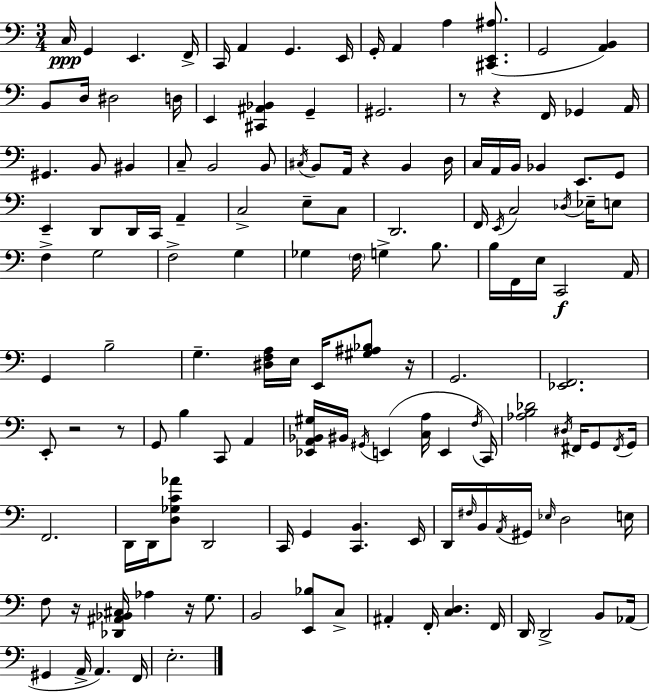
C3/s G2/q E2/q. F2/s C2/s A2/q G2/q. E2/s G2/s A2/q A3/q [C#2,E2,A#3]/e. G2/h [A2,B2]/q B2/e D3/s D#3/h D3/s E2/q [C#2,A#2,Bb2]/q G2/q G#2/h. R/e R/q F2/s Gb2/q A2/s G#2/q. B2/e B#2/q C3/e B2/h B2/e {C#3/s} B2/e A2/s R/q B2/q D3/s C3/s A2/s B2/s Bb2/q E2/e. G2/e E2/q D2/e D2/s C2/s A2/q C3/h E3/e C3/e D2/h. F2/s {E2/s} C3/h {Db3/s} Eb3/s E3/e F3/q G3/h F3/h G3/q Gb3/q F3/s G3/q B3/e. B3/s F2/s E3/s C2/h A2/s G2/q B3/h G3/q. [D#3,F3,A3]/s E3/s E2/s [G#3,A#3,Bb3]/e R/s G2/h. [Eb2,F2]/h. E2/e R/h R/e G2/e B3/q C2/e A2/q [Eb2,A2,Bb2,G#3]/s B#2/s {G#2/s} E2/q [C3,A3]/s E2/q {F3/s} C2/s [Ab3,B3,Db4]/h {D#3/s} F#2/s G2/e {F#2/s} G2/s F2/h. D2/s D2/s [D3,Gb3,C4,Ab4]/e D2/h C2/s G2/q [C2,B2]/q. E2/s D2/s {F#3/s} B2/s {A2/s} G#2/s {Eb3/s} D3/h E3/s F3/e R/s [Db2,A#2,Bb2,C#3]/s Ab3/q R/s G3/e. B2/h [E2,Bb3]/e C3/e A#2/q F2/s [C3,D3]/q. F2/s D2/s D2/h B2/e Ab2/s G#2/q A2/s A2/q. F2/s E3/h.